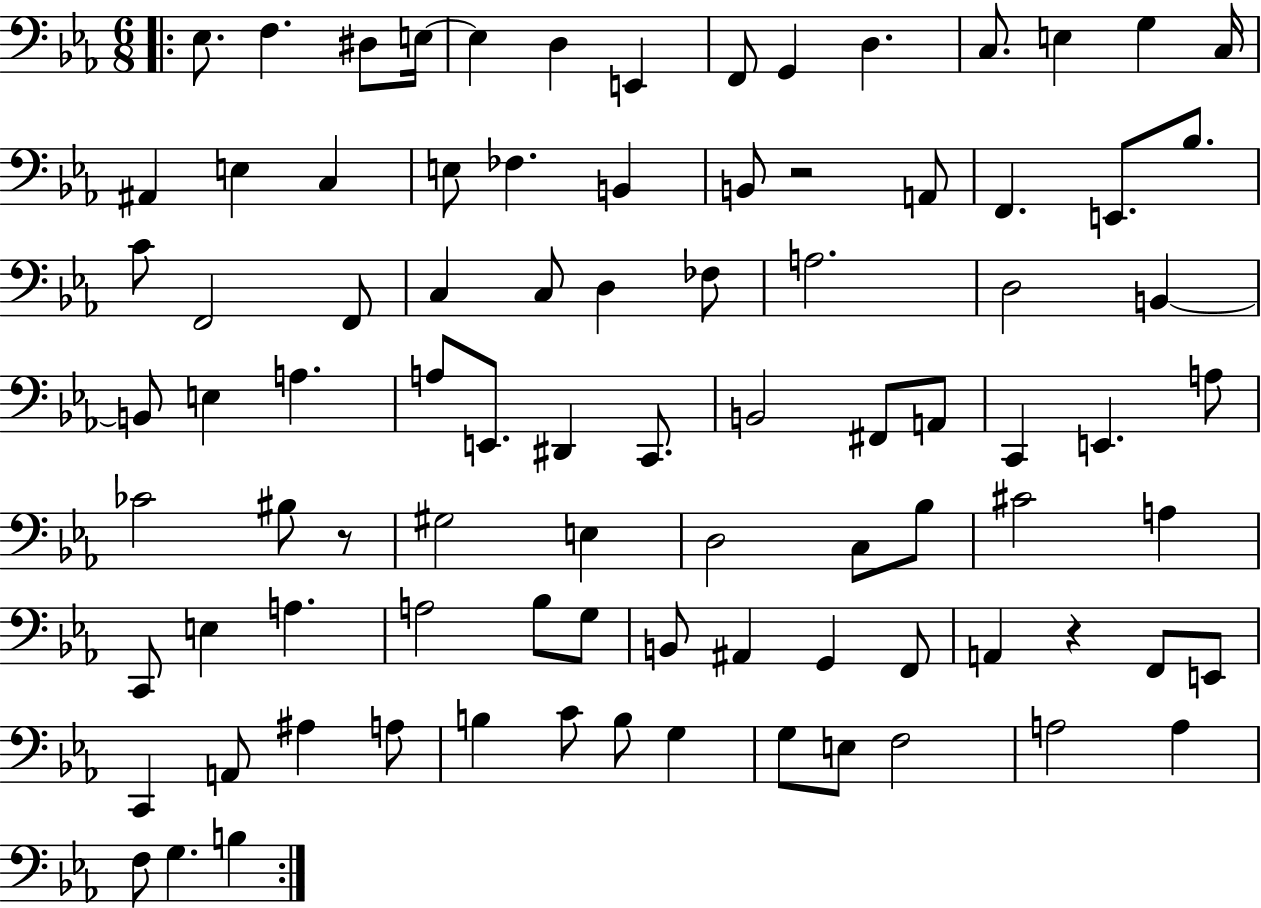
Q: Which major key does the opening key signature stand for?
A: Eb major